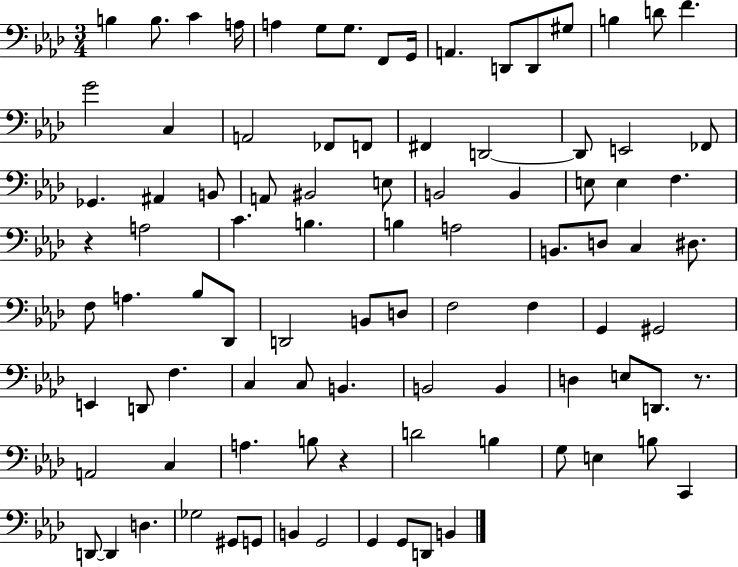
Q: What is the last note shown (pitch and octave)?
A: B2